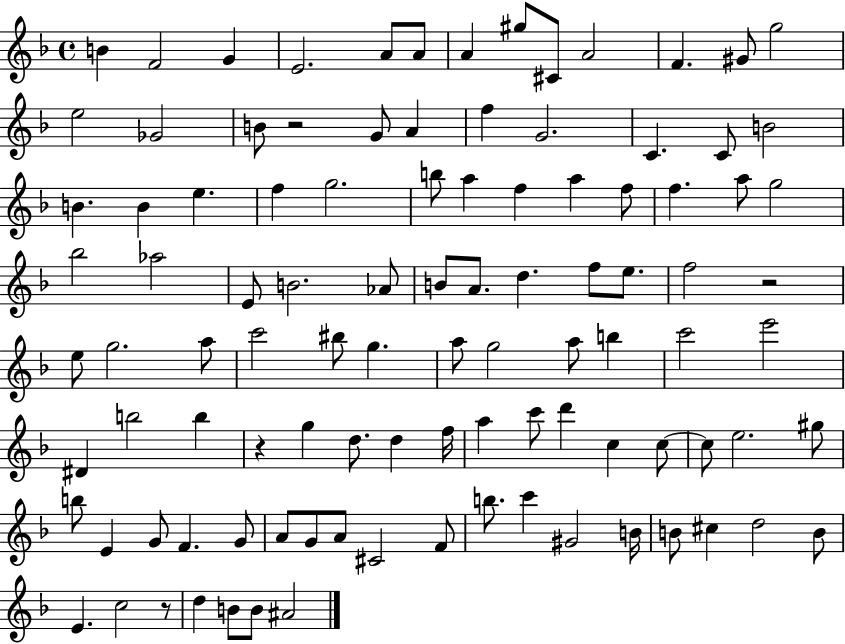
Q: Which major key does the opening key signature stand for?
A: F major